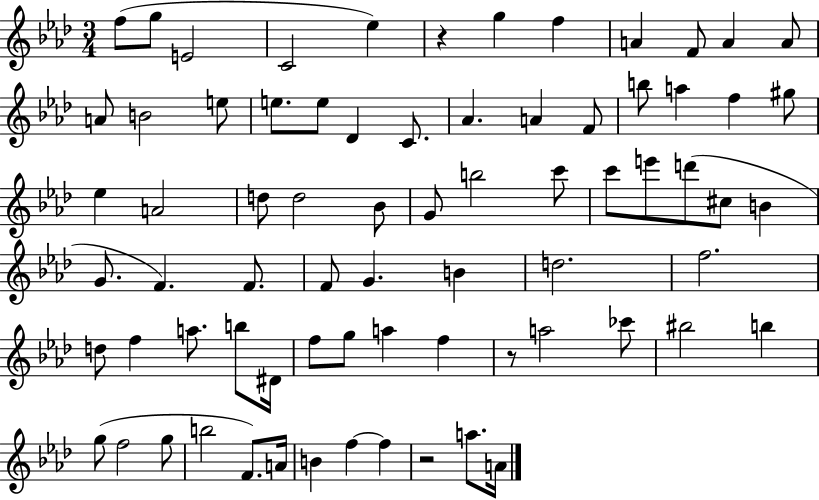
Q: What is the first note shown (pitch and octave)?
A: F5